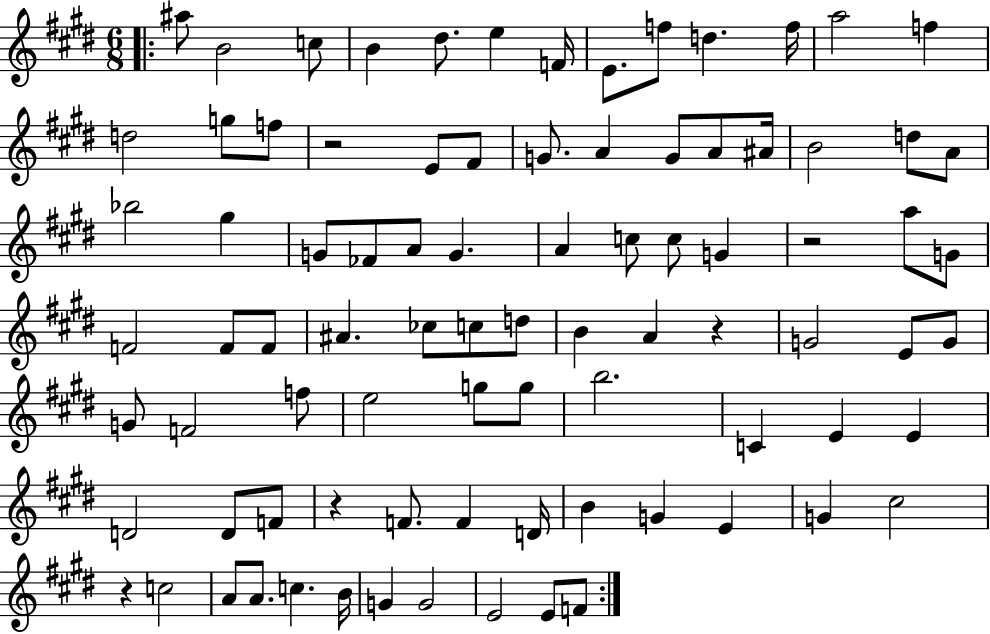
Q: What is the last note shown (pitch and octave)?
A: F4